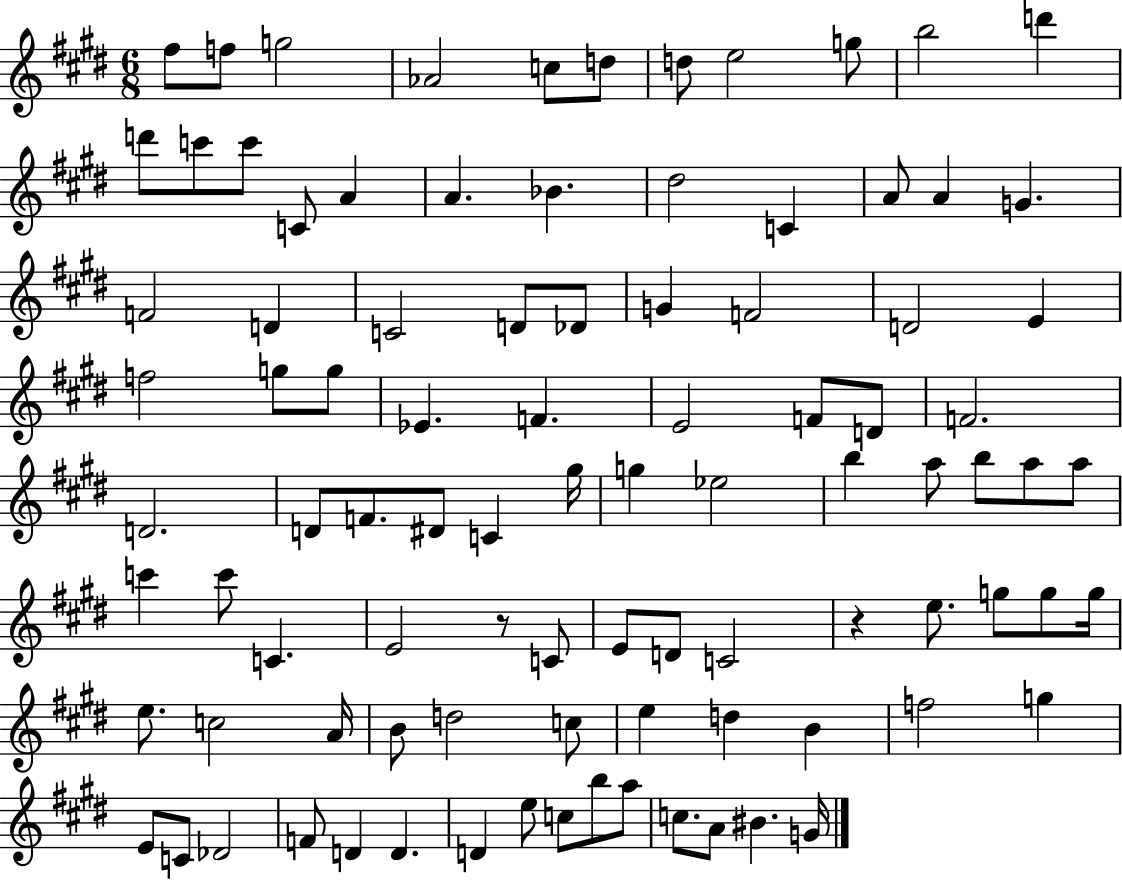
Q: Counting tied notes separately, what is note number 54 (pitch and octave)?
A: A5